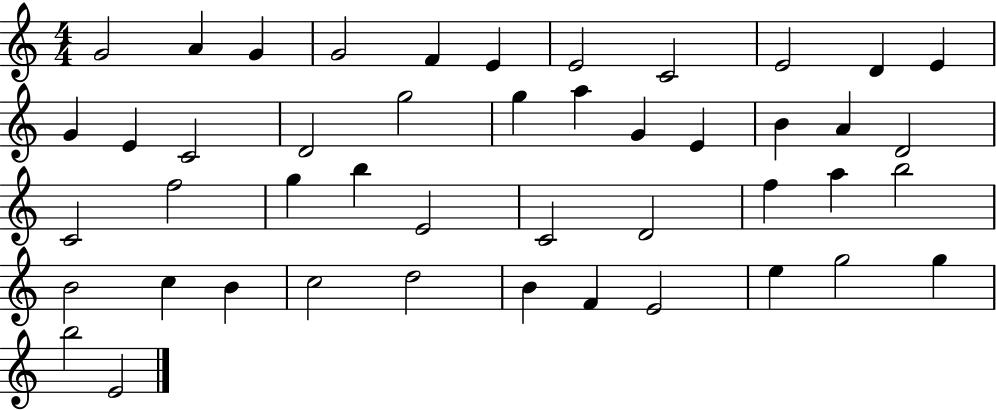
{
  \clef treble
  \numericTimeSignature
  \time 4/4
  \key c \major
  g'2 a'4 g'4 | g'2 f'4 e'4 | e'2 c'2 | e'2 d'4 e'4 | \break g'4 e'4 c'2 | d'2 g''2 | g''4 a''4 g'4 e'4 | b'4 a'4 d'2 | \break c'2 f''2 | g''4 b''4 e'2 | c'2 d'2 | f''4 a''4 b''2 | \break b'2 c''4 b'4 | c''2 d''2 | b'4 f'4 e'2 | e''4 g''2 g''4 | \break b''2 e'2 | \bar "|."
}